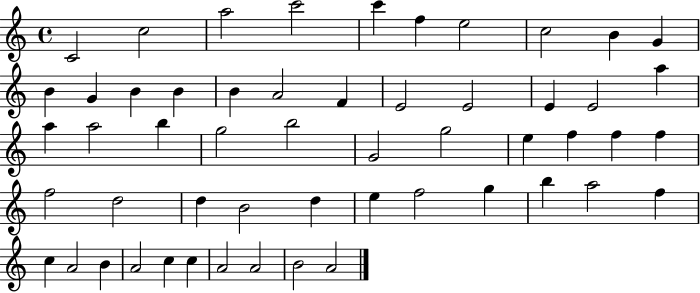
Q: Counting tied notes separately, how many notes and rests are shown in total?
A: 54